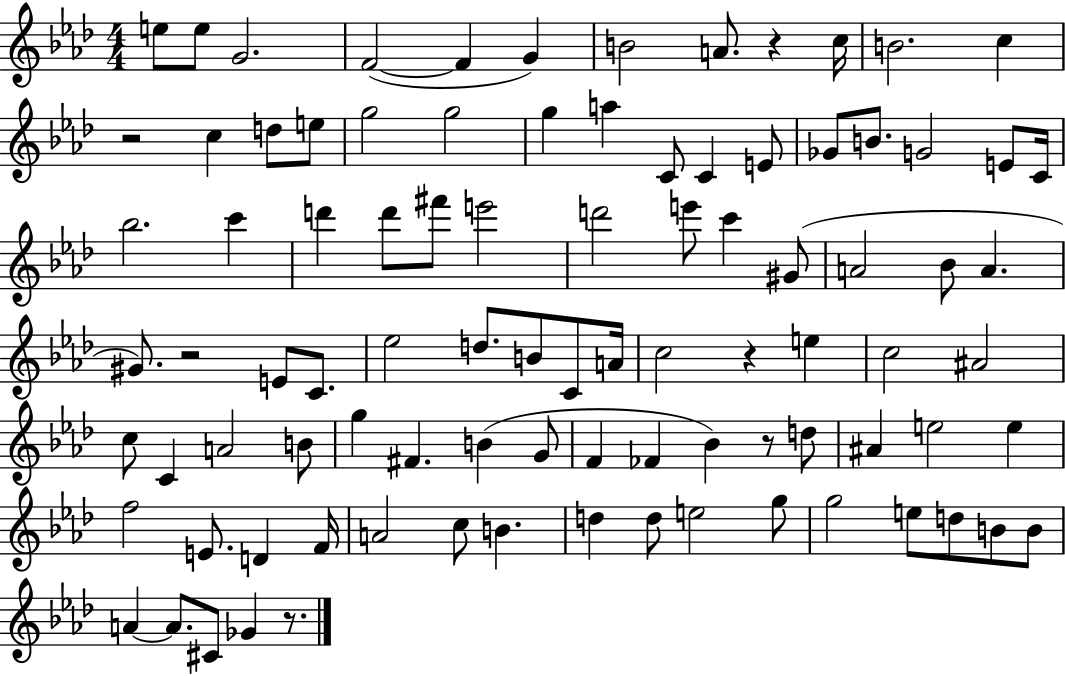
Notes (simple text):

E5/e E5/e G4/h. F4/h F4/q G4/q B4/h A4/e. R/q C5/s B4/h. C5/q R/h C5/q D5/e E5/e G5/h G5/h G5/q A5/q C4/e C4/q E4/e Gb4/e B4/e. G4/h E4/e C4/s Bb5/h. C6/q D6/q D6/e F#6/e E6/h D6/h E6/e C6/q G#4/e A4/h Bb4/e A4/q. G#4/e. R/h E4/e C4/e. Eb5/h D5/e. B4/e C4/e A4/s C5/h R/q E5/q C5/h A#4/h C5/e C4/q A4/h B4/e G5/q F#4/q. B4/q G4/e F4/q Fb4/q Bb4/q R/e D5/e A#4/q E5/h E5/q F5/h E4/e. D4/q F4/s A4/h C5/e B4/q. D5/q D5/e E5/h G5/e G5/h E5/e D5/e B4/e B4/e A4/q A4/e. C#4/e Gb4/q R/e.